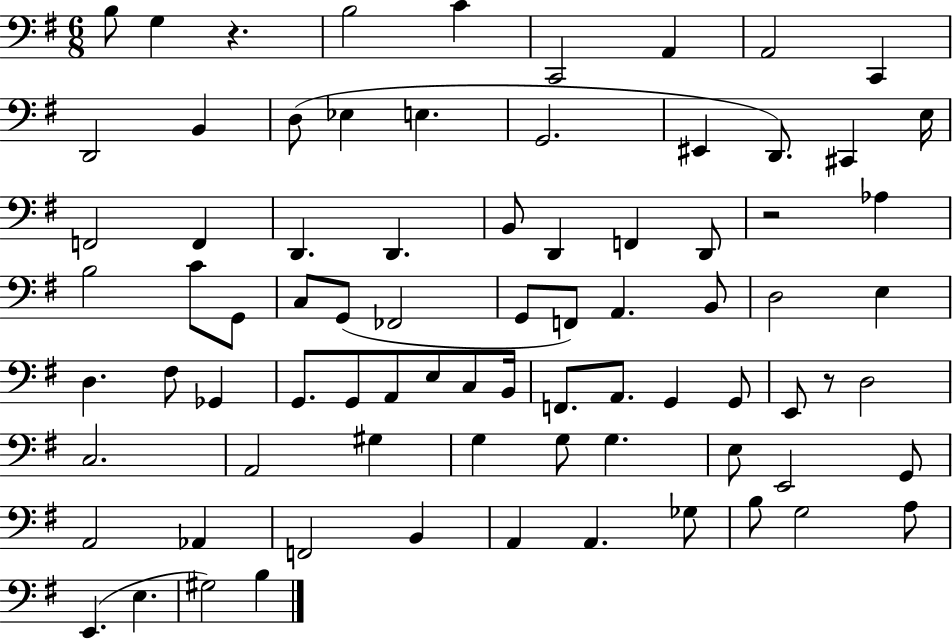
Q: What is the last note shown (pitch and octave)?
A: B3